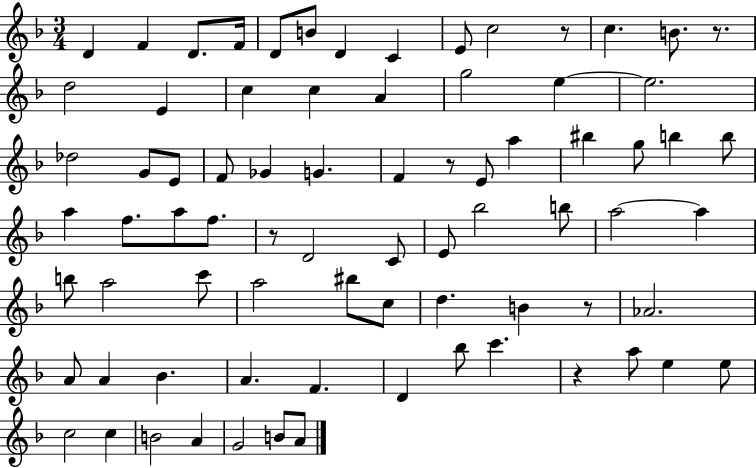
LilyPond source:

{
  \clef treble
  \numericTimeSignature
  \time 3/4
  \key f \major
  d'4 f'4 d'8. f'16 | d'8 b'8 d'4 c'4 | e'8 c''2 r8 | c''4. b'8. r8. | \break d''2 e'4 | c''4 c''4 a'4 | g''2 e''4~ | e''2. | \break des''2 g'8 e'8 | f'8 ges'4 g'4. | f'4 r8 e'8 a''4 | bis''4 g''8 b''4 b''8 | \break a''4 f''8. a''8 f''8. | r8 d'2 c'8 | e'8 bes''2 b''8 | a''2~ a''4 | \break b''8 a''2 c'''8 | a''2 bis''8 c''8 | d''4. b'4 r8 | aes'2. | \break a'8 a'4 bes'4. | a'4. f'4. | d'4 bes''8 c'''4. | r4 a''8 e''4 e''8 | \break c''2 c''4 | b'2 a'4 | g'2 b'8 a'8 | \bar "|."
}